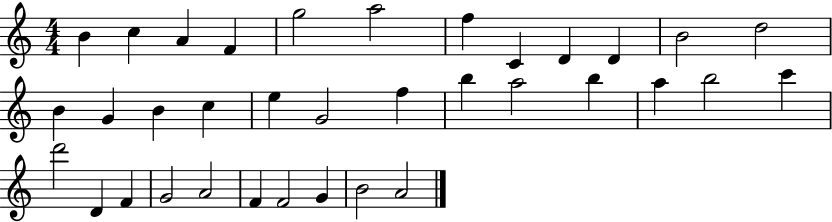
B4/q C5/q A4/q F4/q G5/h A5/h F5/q C4/q D4/q D4/q B4/h D5/h B4/q G4/q B4/q C5/q E5/q G4/h F5/q B5/q A5/h B5/q A5/q B5/h C6/q D6/h D4/q F4/q G4/h A4/h F4/q F4/h G4/q B4/h A4/h